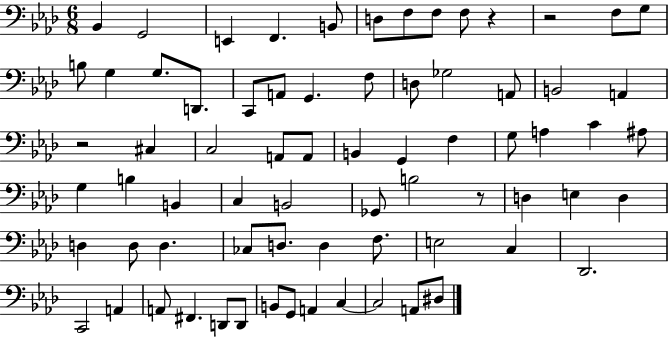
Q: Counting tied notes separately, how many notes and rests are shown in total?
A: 72